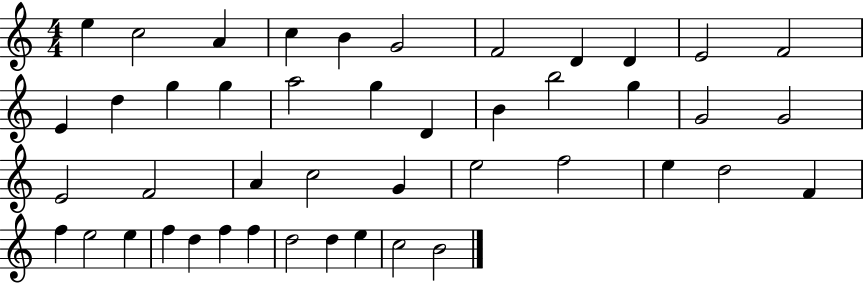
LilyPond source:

{
  \clef treble
  \numericTimeSignature
  \time 4/4
  \key c \major
  e''4 c''2 a'4 | c''4 b'4 g'2 | f'2 d'4 d'4 | e'2 f'2 | \break e'4 d''4 g''4 g''4 | a''2 g''4 d'4 | b'4 b''2 g''4 | g'2 g'2 | \break e'2 f'2 | a'4 c''2 g'4 | e''2 f''2 | e''4 d''2 f'4 | \break f''4 e''2 e''4 | f''4 d''4 f''4 f''4 | d''2 d''4 e''4 | c''2 b'2 | \break \bar "|."
}